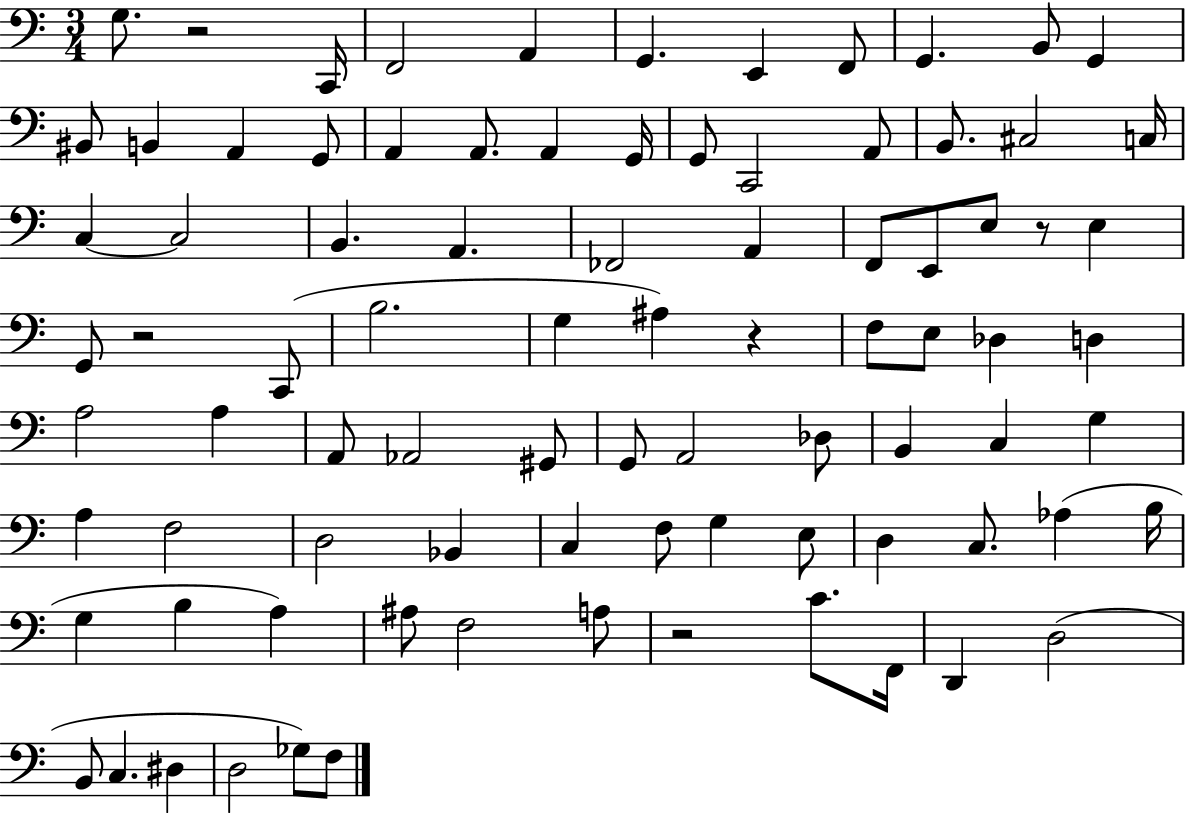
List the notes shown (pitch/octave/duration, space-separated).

G3/e. R/h C2/s F2/h A2/q G2/q. E2/q F2/e G2/q. B2/e G2/q B#2/e B2/q A2/q G2/e A2/q A2/e. A2/q G2/s G2/e C2/h A2/e B2/e. C#3/h C3/s C3/q C3/h B2/q. A2/q. Fb2/h A2/q F2/e E2/e E3/e R/e E3/q G2/e R/h C2/e B3/h. G3/q A#3/q R/q F3/e E3/e Db3/q D3/q A3/h A3/q A2/e Ab2/h G#2/e G2/e A2/h Db3/e B2/q C3/q G3/q A3/q F3/h D3/h Bb2/q C3/q F3/e G3/q E3/e D3/q C3/e. Ab3/q B3/s G3/q B3/q A3/q A#3/e F3/h A3/e R/h C4/e. F2/s D2/q D3/h B2/e C3/q. D#3/q D3/h Gb3/e F3/e